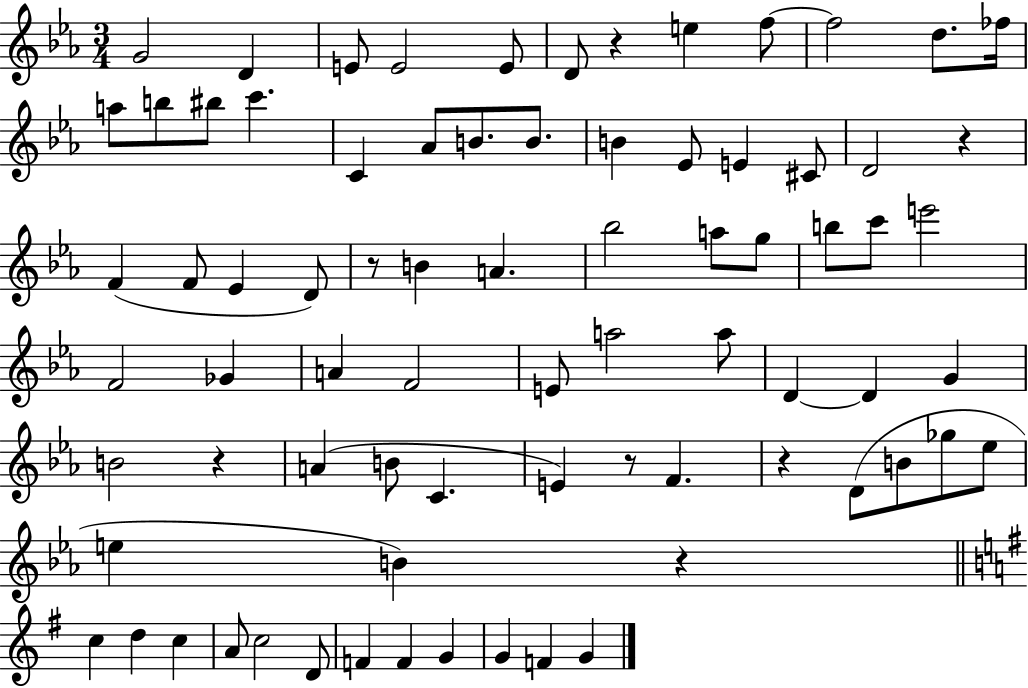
X:1
T:
M:3/4
L:1/8
K:Eb
G4 D2 | =E =E4 =E | D z2 =e2 f- | f4 d3/2 _f/2 |
=a =b ^b c'3 | C2 A =B3/2 =B3/2 | =B2 E =E2 ^C | D4 z2 |
(F2 F E2 D) | z =B2 =A3 | b4 =a g | =b c' =e'4 |
F4 _G2 | =A2 F4 | =E =a4 =a | D2- D2 G2 |
=B4 z2 | (=A2 =B C3 | =E2) z F3 | z2 (D =B _g e |
=e2 =B2) z2 ||
K:G
c2 d2 c2 | A c4 D | =F2 =F2 G2 | G2 =F2 G2 |]